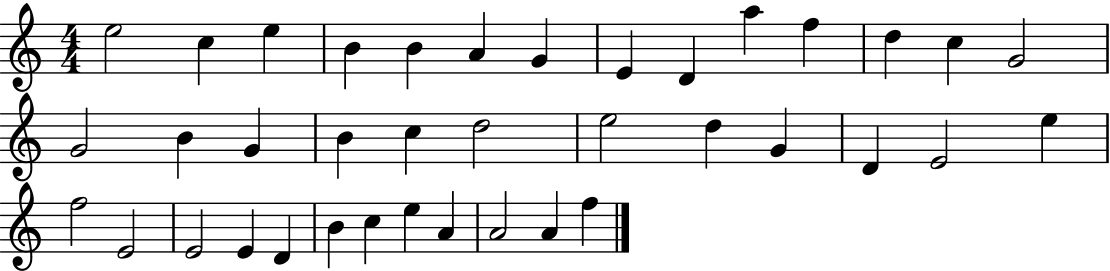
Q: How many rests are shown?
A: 0